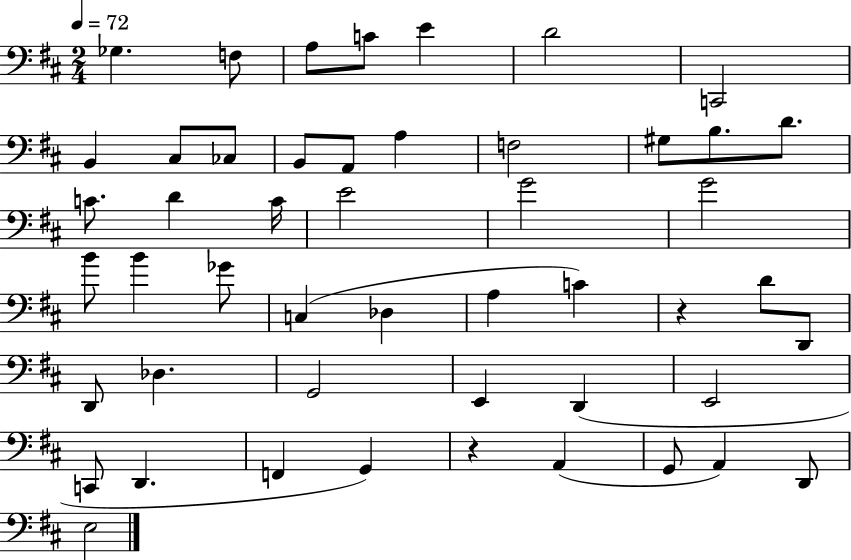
X:1
T:
M:2/4
L:1/8
Q:1/4=72
K:D clef=bass
_G,3 =F, | A, =C E2 | D4 | =C,,4 |
B,,2 C, _C, | B,, A,, A,2 | =F,4 | ^G, B,3/2 D3/2 |
=C3/2 D2 =C/2 | E4 | G4 | G4 |
B B2 _G | (=C,2 _D,2 | A,2 =C2) | z2 D D,, |
D,, _D,3 | G,,4 | E,,2 (D,,2 | E,,4 |
=C,, D,,3 | =F,,2 G,,2) | z2 (A,,2 | G,, A,,2) D,, |
E,4 |]